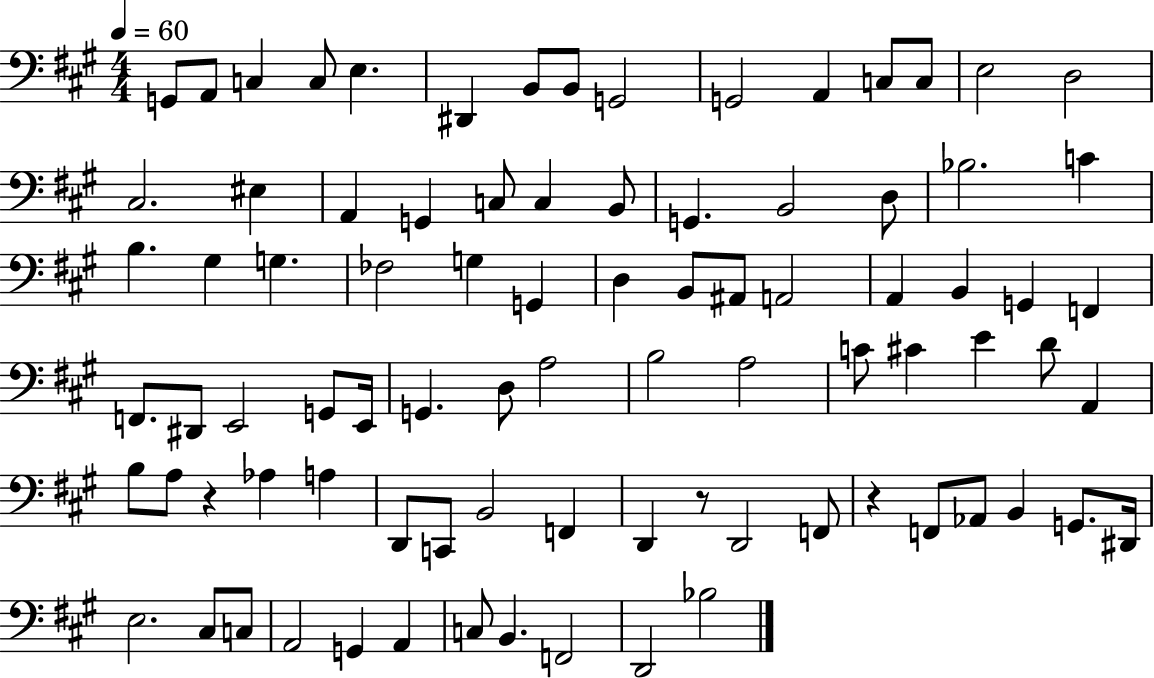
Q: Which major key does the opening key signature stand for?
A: A major